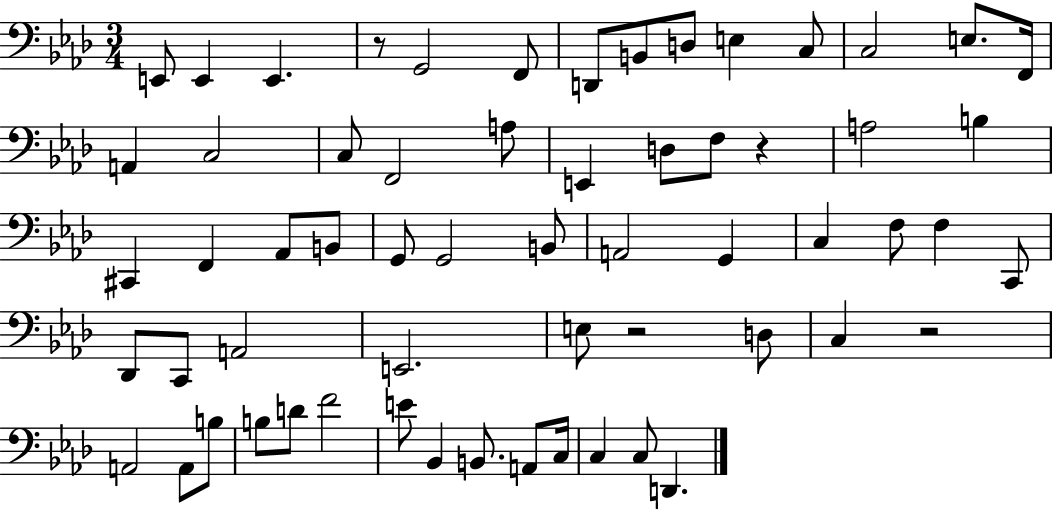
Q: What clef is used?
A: bass